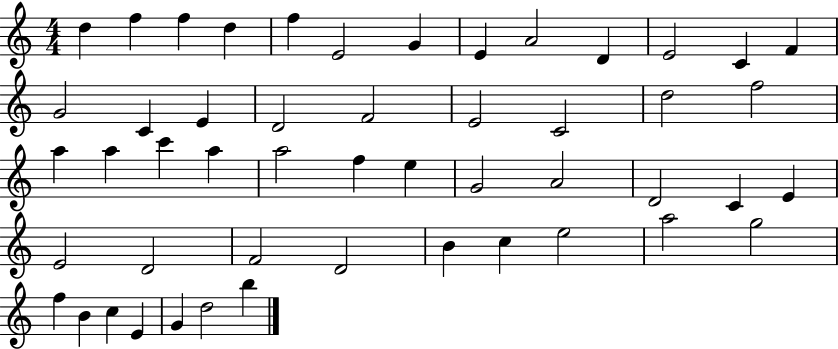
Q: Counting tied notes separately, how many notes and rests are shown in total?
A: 50